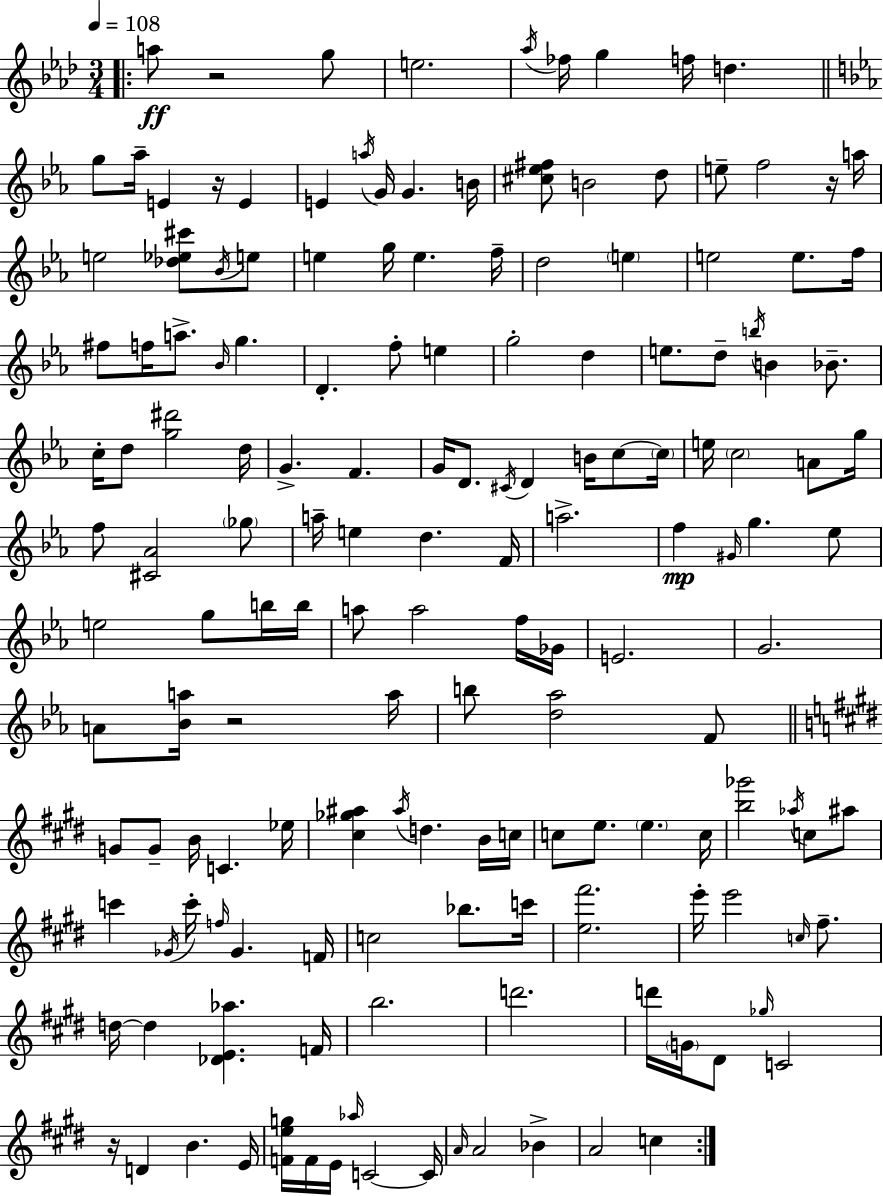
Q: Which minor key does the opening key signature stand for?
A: F minor